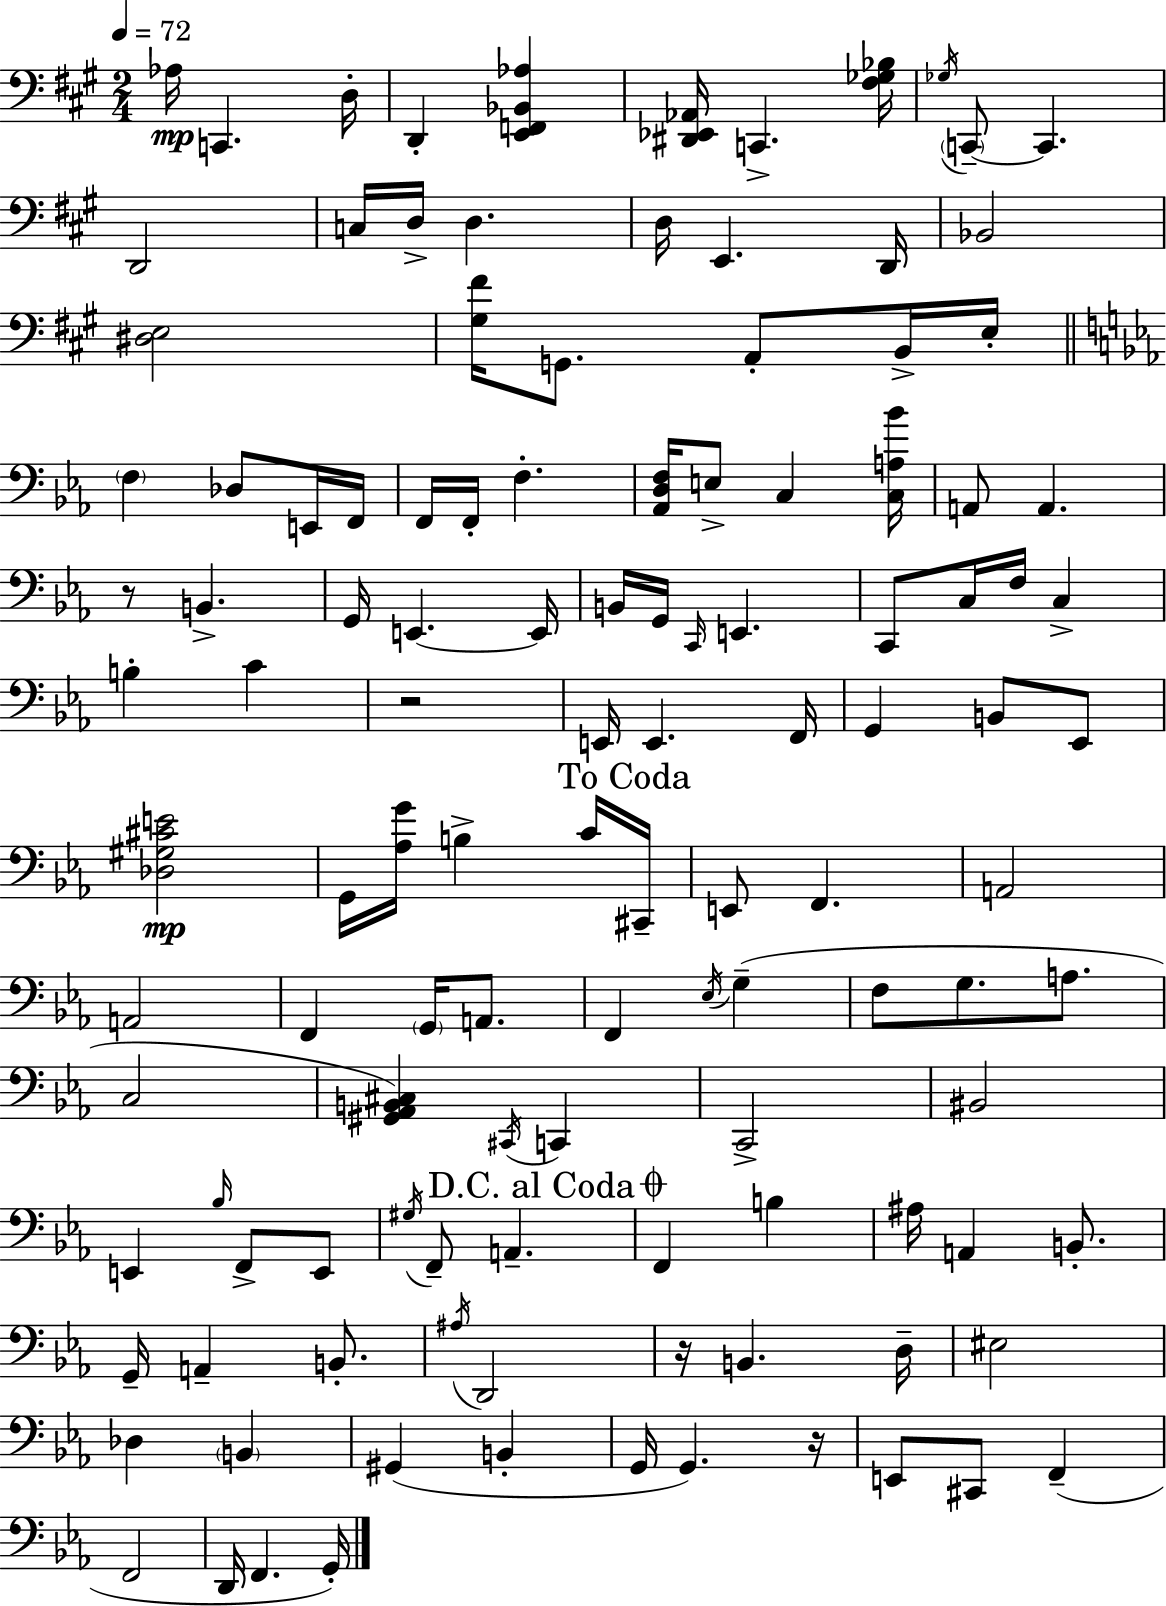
Ab3/s C2/q. D3/s D2/q [E2,F2,Bb2,Ab3]/q [D#2,Eb2,Ab2]/s C2/q. [F#3,Gb3,Bb3]/s {Gb3/s} C2/e C2/q. D2/h C3/s D3/s D3/q. D3/s E2/q. D2/s Bb2/h [D#3,E3]/h [G#3,F#4]/s G2/e. A2/e B2/s E3/s F3/q Db3/e E2/s F2/s F2/s F2/s F3/q. [Ab2,D3,F3]/s E3/e C3/q [C3,A3,Bb4]/s A2/e A2/q. R/e B2/q. G2/s E2/q. E2/s B2/s G2/s {C2/s} E2/q. C2/e C3/s F3/s C3/q B3/q C4/q R/h E2/s E2/q. F2/s G2/q B2/e Eb2/e [Db3,G#3,C#4,E4]/h G2/s [Ab3,G4]/s B3/q C4/s C#2/s E2/e F2/q. A2/h A2/h F2/q G2/s A2/e. F2/q {Eb3/s} G3/q F3/e G3/e. A3/e. C3/h [G#2,Ab2,B2,C#3]/q {C#2/s} C2/q C2/h B#2/h E2/q {Bb3/s} F2/e E2/e {G#3/s} F2/e A2/q. F2/q B3/q A#3/s A2/q B2/e. G2/s A2/q B2/e. {A#3/s} D2/h R/s B2/q. D3/s E#3/h Db3/q B2/q G#2/q B2/q G2/s G2/q. R/s E2/e C#2/e F2/q F2/h D2/s F2/q. G2/s